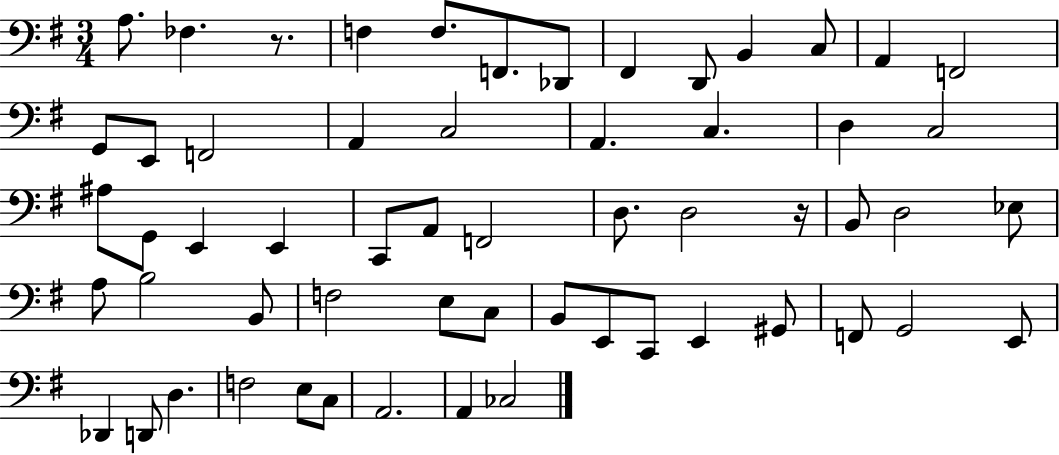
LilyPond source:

{
  \clef bass
  \numericTimeSignature
  \time 3/4
  \key g \major
  a8. fes4. r8. | f4 f8. f,8. des,8 | fis,4 d,8 b,4 c8 | a,4 f,2 | \break g,8 e,8 f,2 | a,4 c2 | a,4. c4. | d4 c2 | \break ais8 g,8 e,4 e,4 | c,8 a,8 f,2 | d8. d2 r16 | b,8 d2 ees8 | \break a8 b2 b,8 | f2 e8 c8 | b,8 e,8 c,8 e,4 gis,8 | f,8 g,2 e,8 | \break des,4 d,8 d4. | f2 e8 c8 | a,2. | a,4 ces2 | \break \bar "|."
}